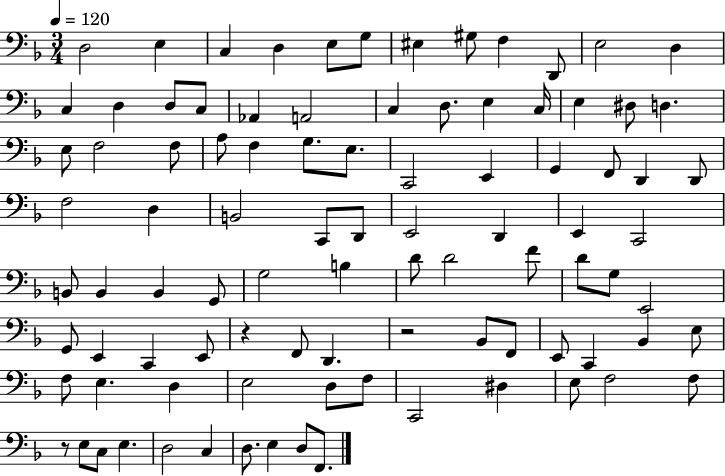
{
  \clef bass
  \numericTimeSignature
  \time 3/4
  \key f \major
  \tempo 4 = 120
  d2 e4 | c4 d4 e8 g8 | eis4 gis8 f4 d,8 | e2 d4 | \break c4 d4 d8 c8 | aes,4 a,2 | c4 d8. e4 c16 | e4 dis8 d4. | \break e8 f2 f8 | a8 f4 g8. e8. | c,2 e,4 | g,4 f,8 d,4 d,8 | \break f2 d4 | b,2 c,8 d,8 | e,2 d,4 | e,4 c,2 | \break b,8 b,4 b,4 g,8 | g2 b4 | d'8 d'2 f'8 | d'8 g8 e,2 | \break g,8 e,4 c,4 e,8 | r4 f,8 d,4. | r2 bes,8 f,8 | e,8 c,4 bes,4 e8 | \break f8 e4. d4 | e2 d8 f8 | c,2 dis4 | e8 f2 f8 | \break r8 e8 c8 e4. | d2 c4 | d8. e4 d8 f,8. | \bar "|."
}